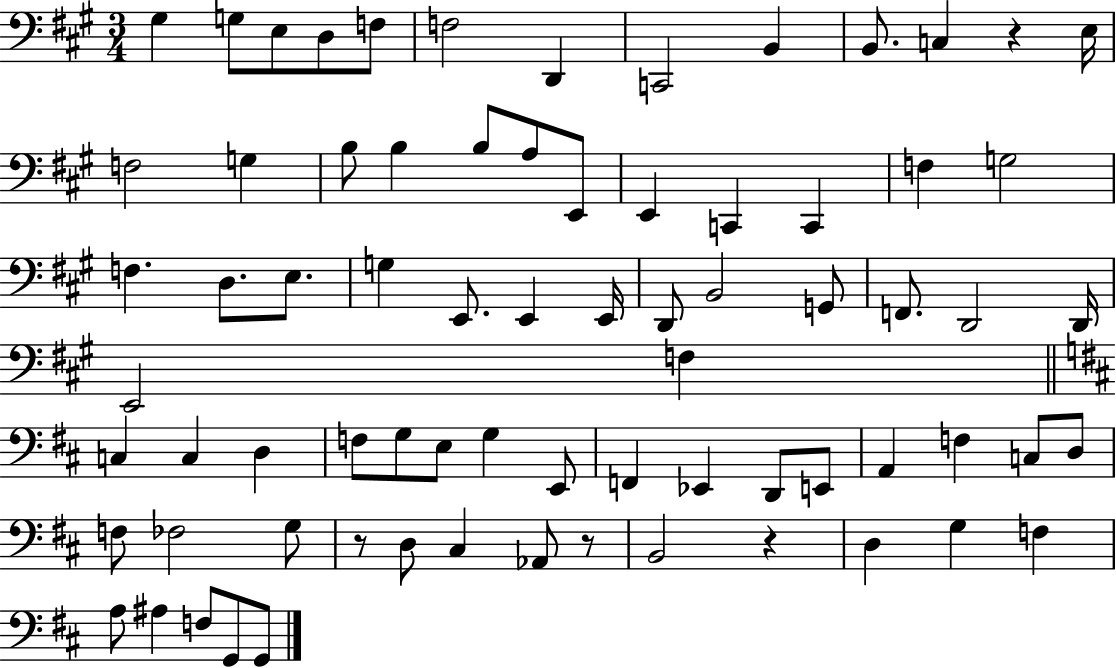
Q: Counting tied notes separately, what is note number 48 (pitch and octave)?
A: F2